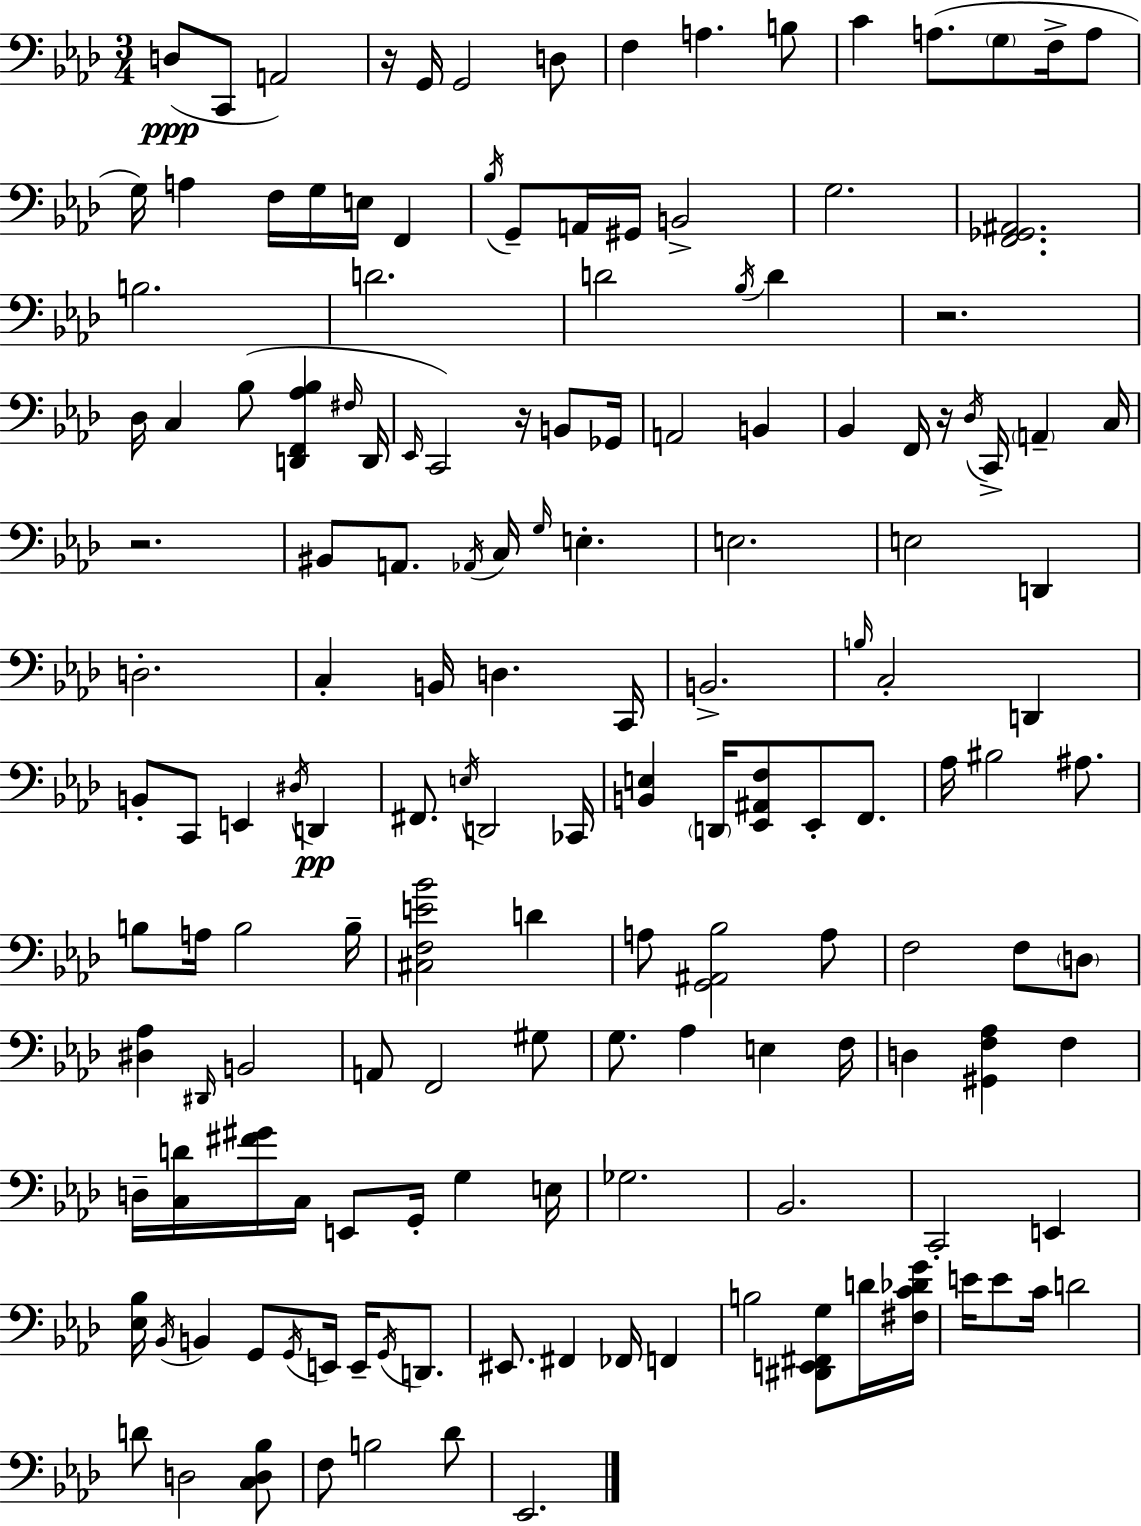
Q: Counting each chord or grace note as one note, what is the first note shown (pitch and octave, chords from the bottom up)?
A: D3